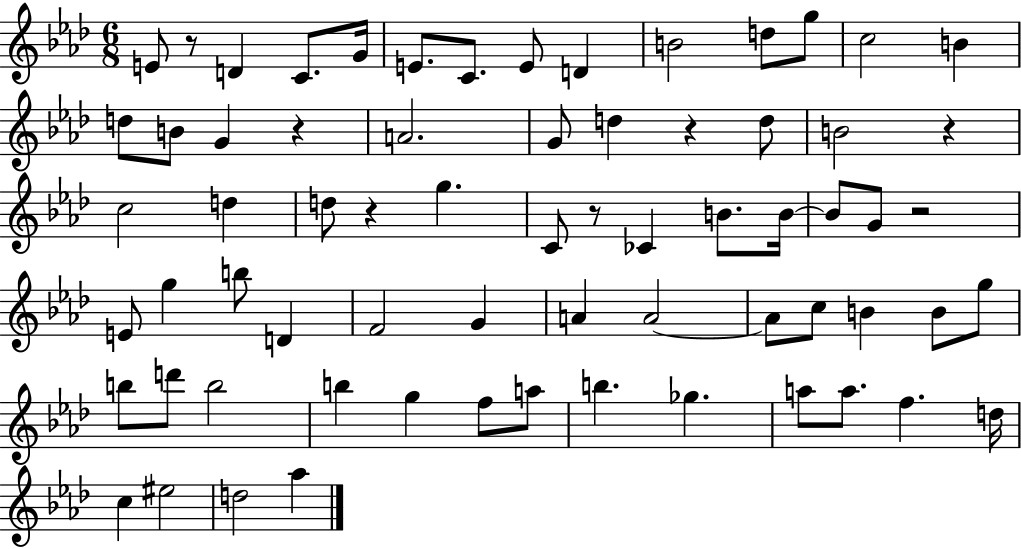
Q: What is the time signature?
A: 6/8